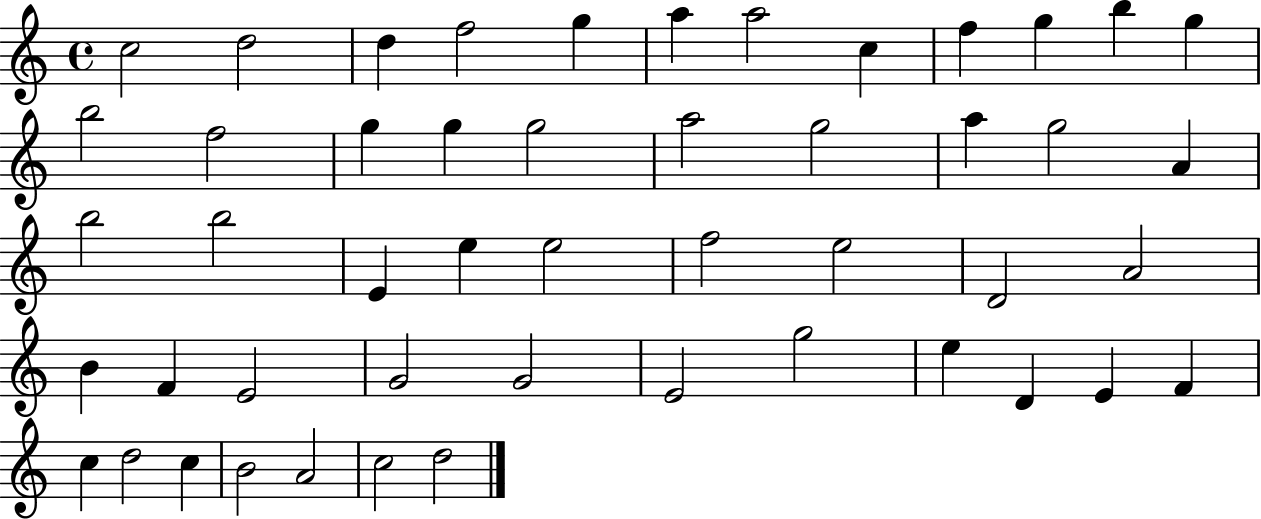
{
  \clef treble
  \time 4/4
  \defaultTimeSignature
  \key c \major
  c''2 d''2 | d''4 f''2 g''4 | a''4 a''2 c''4 | f''4 g''4 b''4 g''4 | \break b''2 f''2 | g''4 g''4 g''2 | a''2 g''2 | a''4 g''2 a'4 | \break b''2 b''2 | e'4 e''4 e''2 | f''2 e''2 | d'2 a'2 | \break b'4 f'4 e'2 | g'2 g'2 | e'2 g''2 | e''4 d'4 e'4 f'4 | \break c''4 d''2 c''4 | b'2 a'2 | c''2 d''2 | \bar "|."
}